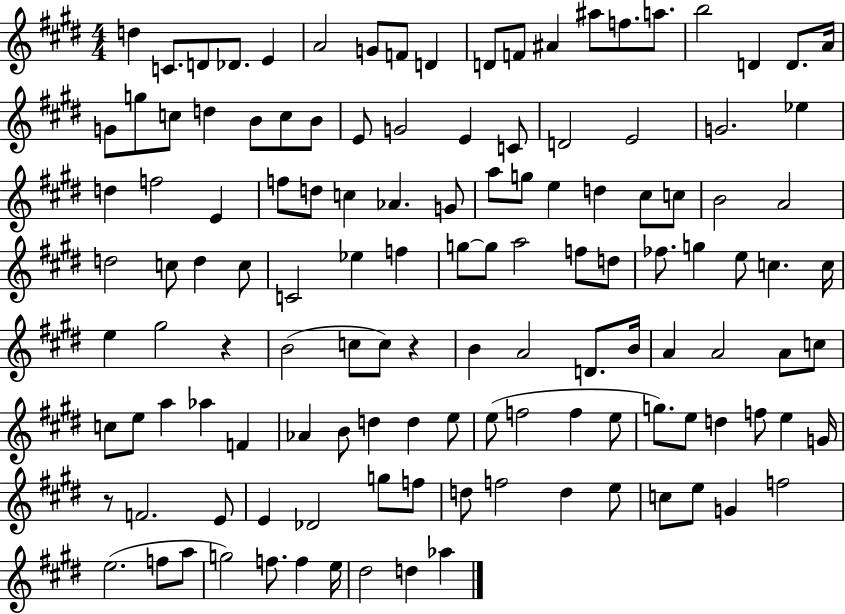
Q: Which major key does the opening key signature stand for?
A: E major